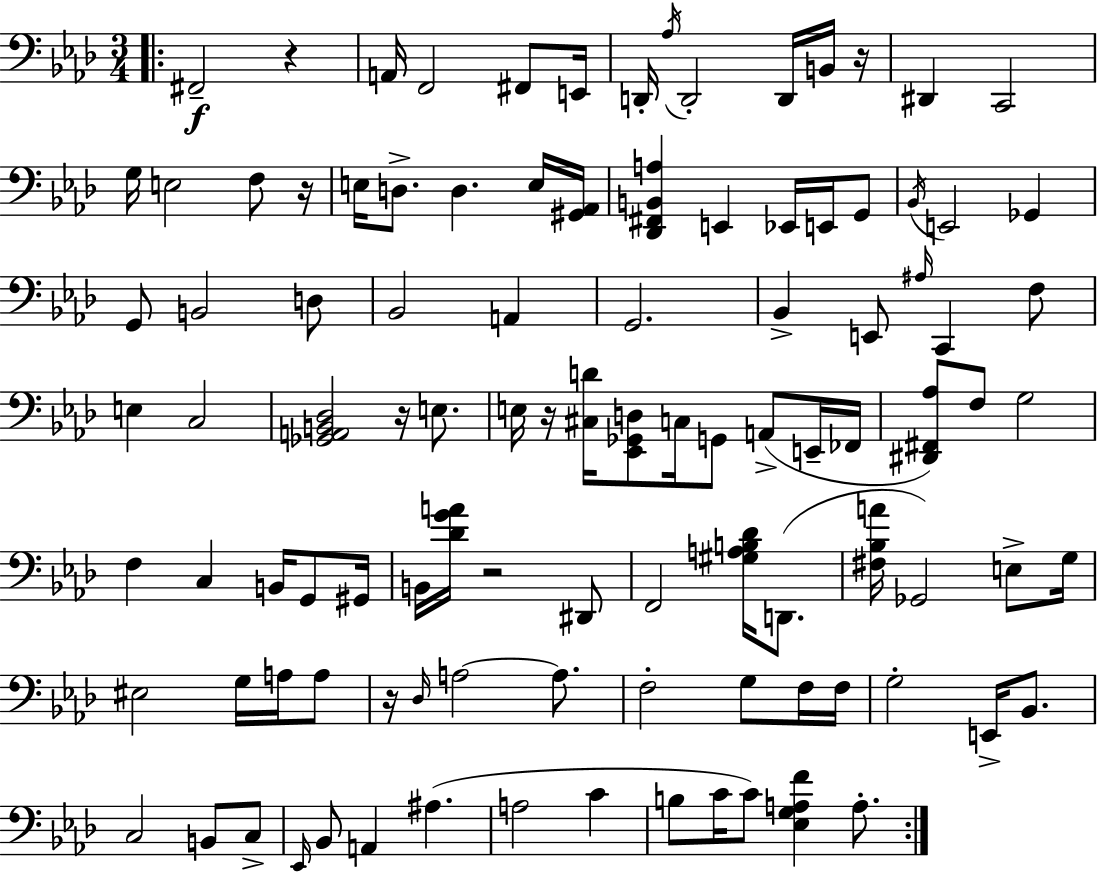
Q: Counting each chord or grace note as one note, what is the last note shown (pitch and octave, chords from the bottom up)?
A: A3